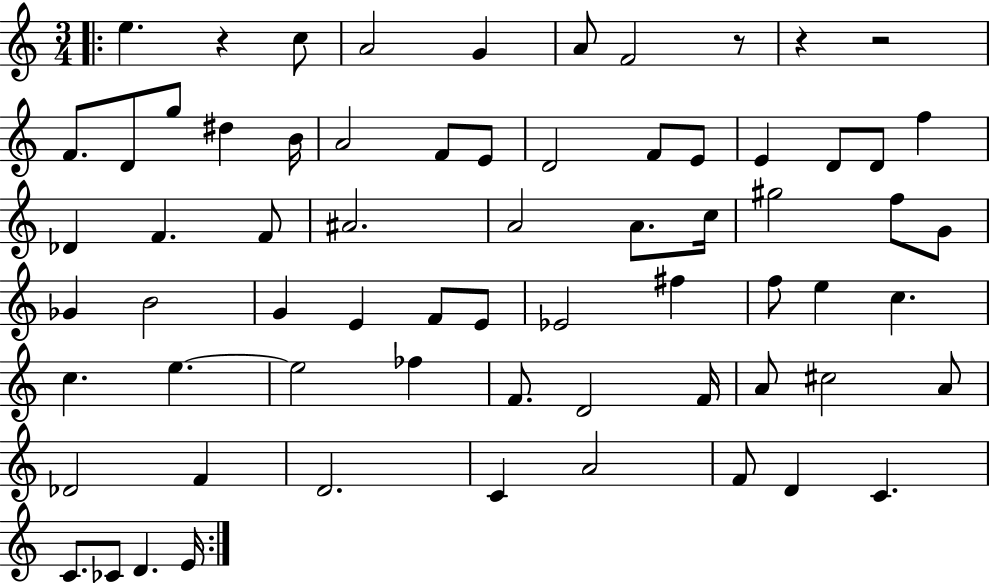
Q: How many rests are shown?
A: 4